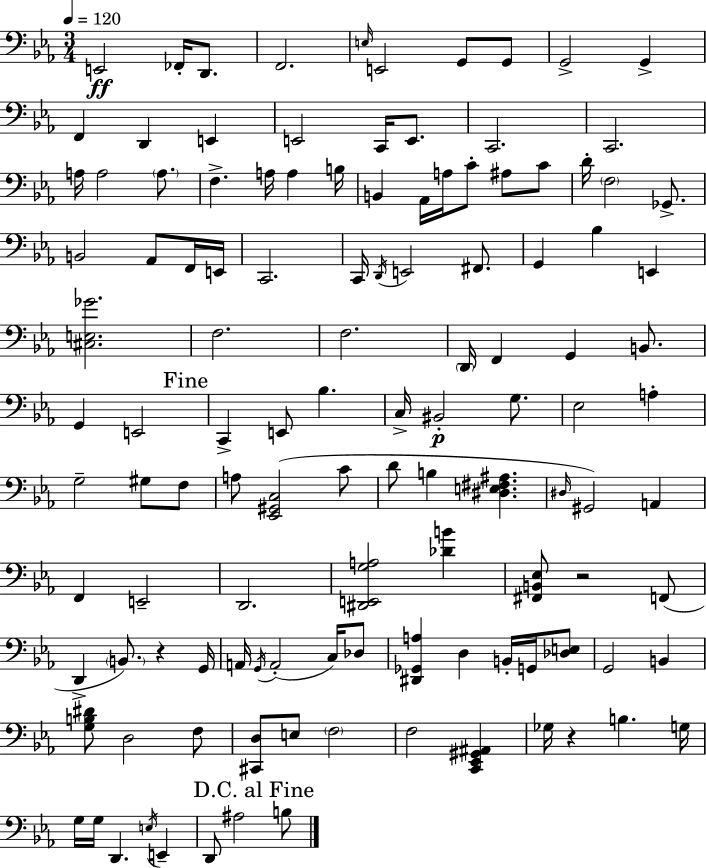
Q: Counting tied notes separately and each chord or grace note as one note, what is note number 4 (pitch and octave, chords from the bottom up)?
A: F2